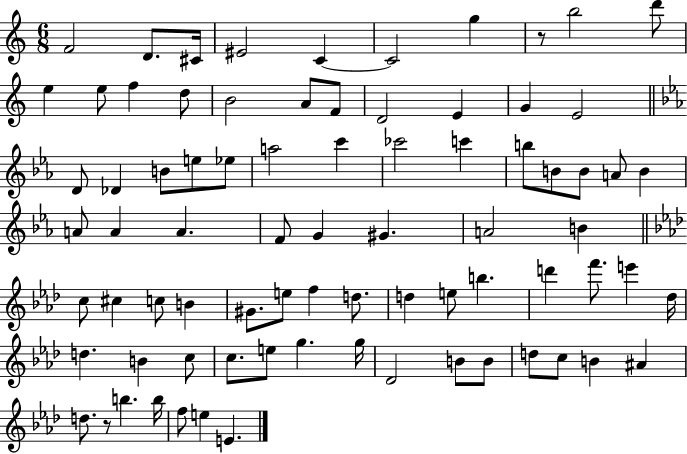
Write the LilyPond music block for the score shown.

{
  \clef treble
  \numericTimeSignature
  \time 6/8
  \key c \major
  f'2 d'8. cis'16 | eis'2 c'4~ | c'2 g''4 | r8 b''2 d'''8 | \break e''4 e''8 f''4 d''8 | b'2 a'8 f'8 | d'2 e'4 | g'4 e'2 | \break \bar "||" \break \key ees \major d'8 des'4 b'8 e''8 ees''8 | a''2 c'''4 | ces'''2 c'''4 | b''8 b'8 b'8 a'8 b'4 | \break a'8 a'4 a'4. | f'8 g'4 gis'4. | a'2 b'4 | \bar "||" \break \key f \minor c''8 cis''4 c''8 b'4 | gis'8. e''8 f''4 d''8. | d''4 e''8 b''4. | d'''4 f'''8. e'''4 des''16 | \break d''4. b'4 c''8 | c''8. e''8 g''4. g''16 | des'2 b'8 b'8 | d''8 c''8 b'4 ais'4 | \break d''8. r8 b''4. b''16 | f''8 e''4 e'4. | \bar "|."
}